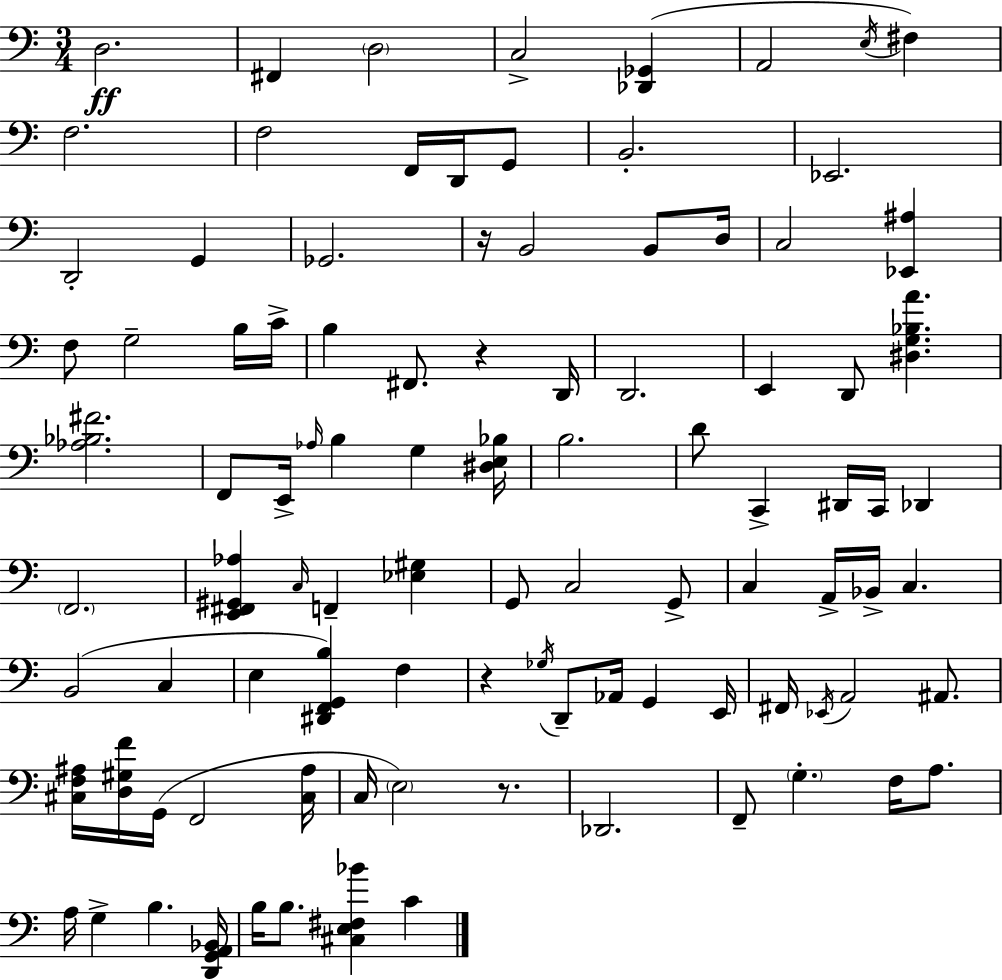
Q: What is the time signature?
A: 3/4